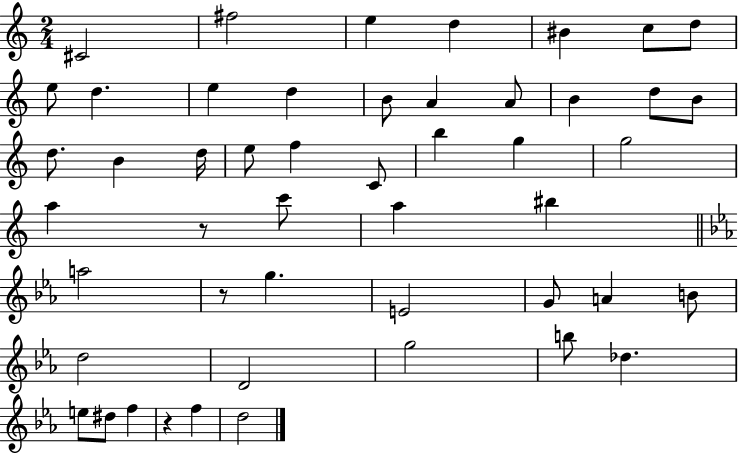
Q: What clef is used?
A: treble